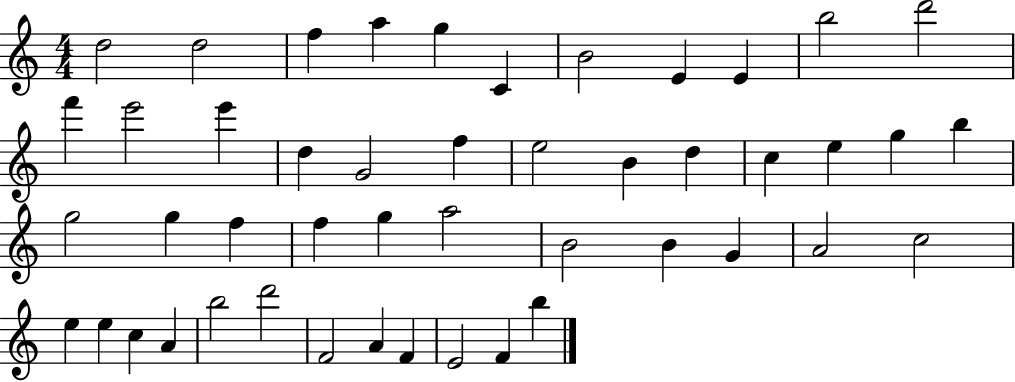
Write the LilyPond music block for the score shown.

{
  \clef treble
  \numericTimeSignature
  \time 4/4
  \key c \major
  d''2 d''2 | f''4 a''4 g''4 c'4 | b'2 e'4 e'4 | b''2 d'''2 | \break f'''4 e'''2 e'''4 | d''4 g'2 f''4 | e''2 b'4 d''4 | c''4 e''4 g''4 b''4 | \break g''2 g''4 f''4 | f''4 g''4 a''2 | b'2 b'4 g'4 | a'2 c''2 | \break e''4 e''4 c''4 a'4 | b''2 d'''2 | f'2 a'4 f'4 | e'2 f'4 b''4 | \break \bar "|."
}